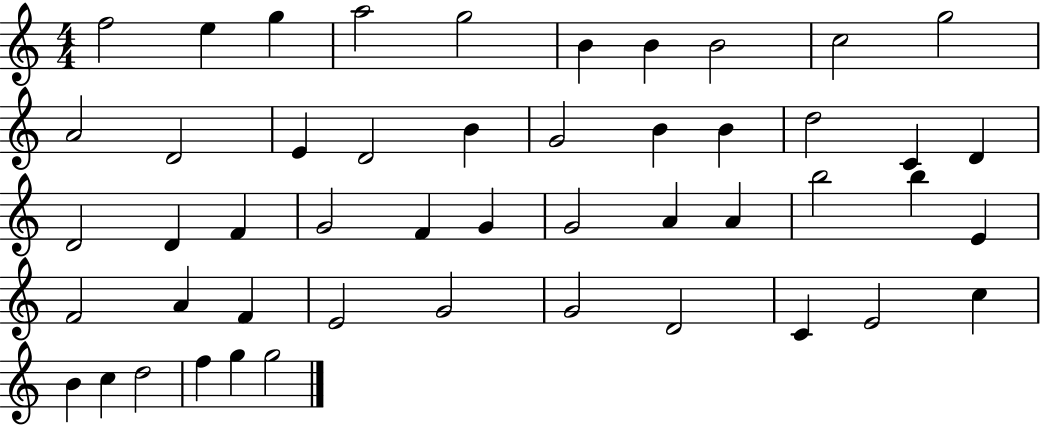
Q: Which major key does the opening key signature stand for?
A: C major